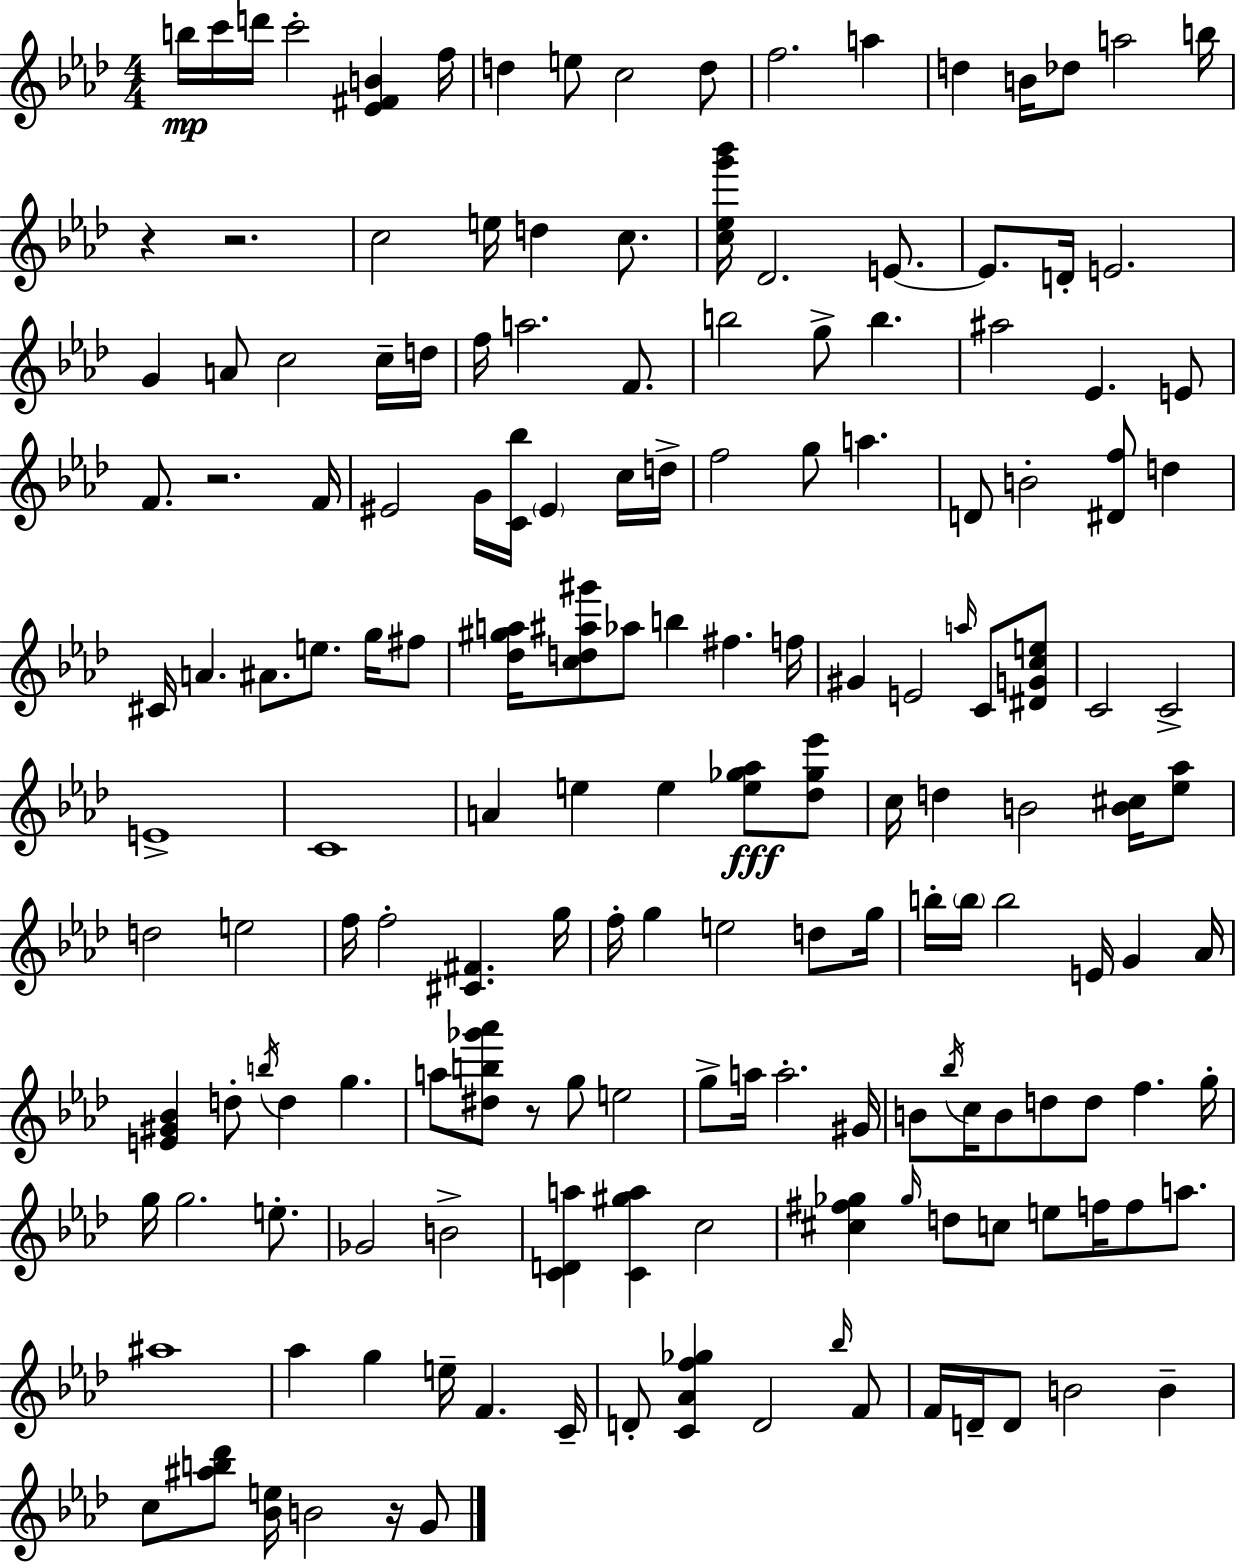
X:1
T:
M:4/4
L:1/8
K:Ab
!mp!=b/2 c'/2 =d'/2 .c'4 [E^F=B]2 =f/2 | =d2 =e c4 =d | f6 =a2 | =d2 =B/2 _d =a4 =b/2 |
z2 z6 | c4 =e/2 =d2 c3/2 | [ceg'b']/2 D6 =E3/2- | =E3/2 .=D/2 =E6 |
G2 =A c4 !tenuto!c/2 =d/2 | f/2 =a6 F3/2 | =b4 !accent!g =b3 | ^a4 E3 =E |
F3/2 z6 F/2 | ^E4 G/2 [Cb]/2 ^E2 c/2 !accent!=d/2 | f4 g =a3 | =D .=B4 [^Df] =d2 |
^C/2 =A3 ^A3/2 =e3/2 g/2 ^f | [d^g=a]/2 [c=d^a^g'] _a =b2 ^f3 =f/2 | ^G2 =E4 {=a/2} C [^D=Gc=e] | C4 !accent!C4 |
!accent!=E8 | C8 | =A2 =e2 =e2 !fff![=e_g_a] [d_g_e'] | c/2 =d2 =B4 [=B^c]/2 [ea] |
=d4 =e4 | f/2 .f4 [^C^F]3 g/2 | .f/2 g2 =e4 =d g/2 | .=b/2 =b/2 =b4 =E/2 G2 A/2 |
[=E^GB]2 .=d {/=b/2} =d2 =g3 | =a [^d=b_g'_a'] z =g =e4 | !accent!g =a/2 .=a6 ^G/2 | =B {/_b/2} c/2 =B =d =d f3 .g/2 |
g/2 g6 .=e3/2 | _G4 !accent!=B4 | [C=D=a]2 [C^g=a]2 c4 | [^c^f_g]2 {_g/2} =d =c =e =f/2 =f =a3/2 |
^a8 | a2 g2 !tenuto!=e/2 F3 !tenuto!C/2 | .=D [CAf_g]2 =D4 {b/2} F | F/2 !tenuto!=D/2 =D =B4 !tenuto!=B2 |
c [^a=bd'] [_B=e]/2 =B4 z/2 G |]